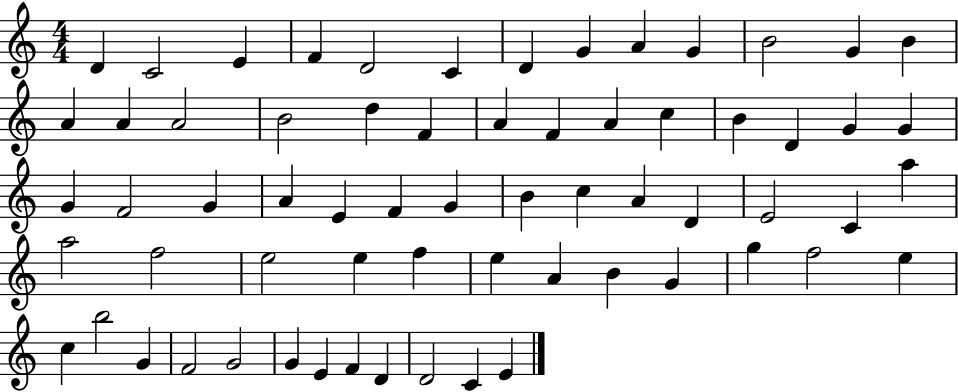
{
  \clef treble
  \numericTimeSignature
  \time 4/4
  \key c \major
  d'4 c'2 e'4 | f'4 d'2 c'4 | d'4 g'4 a'4 g'4 | b'2 g'4 b'4 | \break a'4 a'4 a'2 | b'2 d''4 f'4 | a'4 f'4 a'4 c''4 | b'4 d'4 g'4 g'4 | \break g'4 f'2 g'4 | a'4 e'4 f'4 g'4 | b'4 c''4 a'4 d'4 | e'2 c'4 a''4 | \break a''2 f''2 | e''2 e''4 f''4 | e''4 a'4 b'4 g'4 | g''4 f''2 e''4 | \break c''4 b''2 g'4 | f'2 g'2 | g'4 e'4 f'4 d'4 | d'2 c'4 e'4 | \break \bar "|."
}